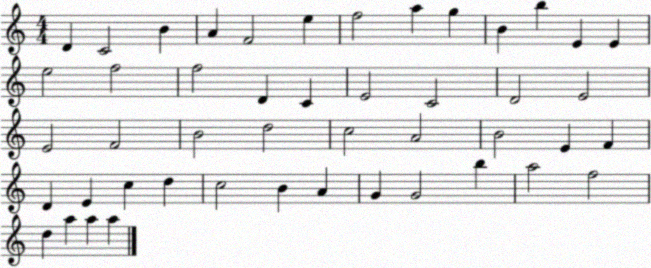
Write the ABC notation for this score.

X:1
T:
M:4/4
L:1/8
K:C
D2 C4 B2 | A2 F4 e2 | f4 a2 g2 | B2 b2 E2 E2 |
e4 f4 | f4 D2 C2 | E4 C4 | D4 E4 |
E4 F4 | B4 d4 | c4 A4 | B4 E2 F2 |
D2 E2 c2 d2 | c4 B2 A2 | G2 G4 b2 | a4 f4 |
d2 a2 a2 a2 |]